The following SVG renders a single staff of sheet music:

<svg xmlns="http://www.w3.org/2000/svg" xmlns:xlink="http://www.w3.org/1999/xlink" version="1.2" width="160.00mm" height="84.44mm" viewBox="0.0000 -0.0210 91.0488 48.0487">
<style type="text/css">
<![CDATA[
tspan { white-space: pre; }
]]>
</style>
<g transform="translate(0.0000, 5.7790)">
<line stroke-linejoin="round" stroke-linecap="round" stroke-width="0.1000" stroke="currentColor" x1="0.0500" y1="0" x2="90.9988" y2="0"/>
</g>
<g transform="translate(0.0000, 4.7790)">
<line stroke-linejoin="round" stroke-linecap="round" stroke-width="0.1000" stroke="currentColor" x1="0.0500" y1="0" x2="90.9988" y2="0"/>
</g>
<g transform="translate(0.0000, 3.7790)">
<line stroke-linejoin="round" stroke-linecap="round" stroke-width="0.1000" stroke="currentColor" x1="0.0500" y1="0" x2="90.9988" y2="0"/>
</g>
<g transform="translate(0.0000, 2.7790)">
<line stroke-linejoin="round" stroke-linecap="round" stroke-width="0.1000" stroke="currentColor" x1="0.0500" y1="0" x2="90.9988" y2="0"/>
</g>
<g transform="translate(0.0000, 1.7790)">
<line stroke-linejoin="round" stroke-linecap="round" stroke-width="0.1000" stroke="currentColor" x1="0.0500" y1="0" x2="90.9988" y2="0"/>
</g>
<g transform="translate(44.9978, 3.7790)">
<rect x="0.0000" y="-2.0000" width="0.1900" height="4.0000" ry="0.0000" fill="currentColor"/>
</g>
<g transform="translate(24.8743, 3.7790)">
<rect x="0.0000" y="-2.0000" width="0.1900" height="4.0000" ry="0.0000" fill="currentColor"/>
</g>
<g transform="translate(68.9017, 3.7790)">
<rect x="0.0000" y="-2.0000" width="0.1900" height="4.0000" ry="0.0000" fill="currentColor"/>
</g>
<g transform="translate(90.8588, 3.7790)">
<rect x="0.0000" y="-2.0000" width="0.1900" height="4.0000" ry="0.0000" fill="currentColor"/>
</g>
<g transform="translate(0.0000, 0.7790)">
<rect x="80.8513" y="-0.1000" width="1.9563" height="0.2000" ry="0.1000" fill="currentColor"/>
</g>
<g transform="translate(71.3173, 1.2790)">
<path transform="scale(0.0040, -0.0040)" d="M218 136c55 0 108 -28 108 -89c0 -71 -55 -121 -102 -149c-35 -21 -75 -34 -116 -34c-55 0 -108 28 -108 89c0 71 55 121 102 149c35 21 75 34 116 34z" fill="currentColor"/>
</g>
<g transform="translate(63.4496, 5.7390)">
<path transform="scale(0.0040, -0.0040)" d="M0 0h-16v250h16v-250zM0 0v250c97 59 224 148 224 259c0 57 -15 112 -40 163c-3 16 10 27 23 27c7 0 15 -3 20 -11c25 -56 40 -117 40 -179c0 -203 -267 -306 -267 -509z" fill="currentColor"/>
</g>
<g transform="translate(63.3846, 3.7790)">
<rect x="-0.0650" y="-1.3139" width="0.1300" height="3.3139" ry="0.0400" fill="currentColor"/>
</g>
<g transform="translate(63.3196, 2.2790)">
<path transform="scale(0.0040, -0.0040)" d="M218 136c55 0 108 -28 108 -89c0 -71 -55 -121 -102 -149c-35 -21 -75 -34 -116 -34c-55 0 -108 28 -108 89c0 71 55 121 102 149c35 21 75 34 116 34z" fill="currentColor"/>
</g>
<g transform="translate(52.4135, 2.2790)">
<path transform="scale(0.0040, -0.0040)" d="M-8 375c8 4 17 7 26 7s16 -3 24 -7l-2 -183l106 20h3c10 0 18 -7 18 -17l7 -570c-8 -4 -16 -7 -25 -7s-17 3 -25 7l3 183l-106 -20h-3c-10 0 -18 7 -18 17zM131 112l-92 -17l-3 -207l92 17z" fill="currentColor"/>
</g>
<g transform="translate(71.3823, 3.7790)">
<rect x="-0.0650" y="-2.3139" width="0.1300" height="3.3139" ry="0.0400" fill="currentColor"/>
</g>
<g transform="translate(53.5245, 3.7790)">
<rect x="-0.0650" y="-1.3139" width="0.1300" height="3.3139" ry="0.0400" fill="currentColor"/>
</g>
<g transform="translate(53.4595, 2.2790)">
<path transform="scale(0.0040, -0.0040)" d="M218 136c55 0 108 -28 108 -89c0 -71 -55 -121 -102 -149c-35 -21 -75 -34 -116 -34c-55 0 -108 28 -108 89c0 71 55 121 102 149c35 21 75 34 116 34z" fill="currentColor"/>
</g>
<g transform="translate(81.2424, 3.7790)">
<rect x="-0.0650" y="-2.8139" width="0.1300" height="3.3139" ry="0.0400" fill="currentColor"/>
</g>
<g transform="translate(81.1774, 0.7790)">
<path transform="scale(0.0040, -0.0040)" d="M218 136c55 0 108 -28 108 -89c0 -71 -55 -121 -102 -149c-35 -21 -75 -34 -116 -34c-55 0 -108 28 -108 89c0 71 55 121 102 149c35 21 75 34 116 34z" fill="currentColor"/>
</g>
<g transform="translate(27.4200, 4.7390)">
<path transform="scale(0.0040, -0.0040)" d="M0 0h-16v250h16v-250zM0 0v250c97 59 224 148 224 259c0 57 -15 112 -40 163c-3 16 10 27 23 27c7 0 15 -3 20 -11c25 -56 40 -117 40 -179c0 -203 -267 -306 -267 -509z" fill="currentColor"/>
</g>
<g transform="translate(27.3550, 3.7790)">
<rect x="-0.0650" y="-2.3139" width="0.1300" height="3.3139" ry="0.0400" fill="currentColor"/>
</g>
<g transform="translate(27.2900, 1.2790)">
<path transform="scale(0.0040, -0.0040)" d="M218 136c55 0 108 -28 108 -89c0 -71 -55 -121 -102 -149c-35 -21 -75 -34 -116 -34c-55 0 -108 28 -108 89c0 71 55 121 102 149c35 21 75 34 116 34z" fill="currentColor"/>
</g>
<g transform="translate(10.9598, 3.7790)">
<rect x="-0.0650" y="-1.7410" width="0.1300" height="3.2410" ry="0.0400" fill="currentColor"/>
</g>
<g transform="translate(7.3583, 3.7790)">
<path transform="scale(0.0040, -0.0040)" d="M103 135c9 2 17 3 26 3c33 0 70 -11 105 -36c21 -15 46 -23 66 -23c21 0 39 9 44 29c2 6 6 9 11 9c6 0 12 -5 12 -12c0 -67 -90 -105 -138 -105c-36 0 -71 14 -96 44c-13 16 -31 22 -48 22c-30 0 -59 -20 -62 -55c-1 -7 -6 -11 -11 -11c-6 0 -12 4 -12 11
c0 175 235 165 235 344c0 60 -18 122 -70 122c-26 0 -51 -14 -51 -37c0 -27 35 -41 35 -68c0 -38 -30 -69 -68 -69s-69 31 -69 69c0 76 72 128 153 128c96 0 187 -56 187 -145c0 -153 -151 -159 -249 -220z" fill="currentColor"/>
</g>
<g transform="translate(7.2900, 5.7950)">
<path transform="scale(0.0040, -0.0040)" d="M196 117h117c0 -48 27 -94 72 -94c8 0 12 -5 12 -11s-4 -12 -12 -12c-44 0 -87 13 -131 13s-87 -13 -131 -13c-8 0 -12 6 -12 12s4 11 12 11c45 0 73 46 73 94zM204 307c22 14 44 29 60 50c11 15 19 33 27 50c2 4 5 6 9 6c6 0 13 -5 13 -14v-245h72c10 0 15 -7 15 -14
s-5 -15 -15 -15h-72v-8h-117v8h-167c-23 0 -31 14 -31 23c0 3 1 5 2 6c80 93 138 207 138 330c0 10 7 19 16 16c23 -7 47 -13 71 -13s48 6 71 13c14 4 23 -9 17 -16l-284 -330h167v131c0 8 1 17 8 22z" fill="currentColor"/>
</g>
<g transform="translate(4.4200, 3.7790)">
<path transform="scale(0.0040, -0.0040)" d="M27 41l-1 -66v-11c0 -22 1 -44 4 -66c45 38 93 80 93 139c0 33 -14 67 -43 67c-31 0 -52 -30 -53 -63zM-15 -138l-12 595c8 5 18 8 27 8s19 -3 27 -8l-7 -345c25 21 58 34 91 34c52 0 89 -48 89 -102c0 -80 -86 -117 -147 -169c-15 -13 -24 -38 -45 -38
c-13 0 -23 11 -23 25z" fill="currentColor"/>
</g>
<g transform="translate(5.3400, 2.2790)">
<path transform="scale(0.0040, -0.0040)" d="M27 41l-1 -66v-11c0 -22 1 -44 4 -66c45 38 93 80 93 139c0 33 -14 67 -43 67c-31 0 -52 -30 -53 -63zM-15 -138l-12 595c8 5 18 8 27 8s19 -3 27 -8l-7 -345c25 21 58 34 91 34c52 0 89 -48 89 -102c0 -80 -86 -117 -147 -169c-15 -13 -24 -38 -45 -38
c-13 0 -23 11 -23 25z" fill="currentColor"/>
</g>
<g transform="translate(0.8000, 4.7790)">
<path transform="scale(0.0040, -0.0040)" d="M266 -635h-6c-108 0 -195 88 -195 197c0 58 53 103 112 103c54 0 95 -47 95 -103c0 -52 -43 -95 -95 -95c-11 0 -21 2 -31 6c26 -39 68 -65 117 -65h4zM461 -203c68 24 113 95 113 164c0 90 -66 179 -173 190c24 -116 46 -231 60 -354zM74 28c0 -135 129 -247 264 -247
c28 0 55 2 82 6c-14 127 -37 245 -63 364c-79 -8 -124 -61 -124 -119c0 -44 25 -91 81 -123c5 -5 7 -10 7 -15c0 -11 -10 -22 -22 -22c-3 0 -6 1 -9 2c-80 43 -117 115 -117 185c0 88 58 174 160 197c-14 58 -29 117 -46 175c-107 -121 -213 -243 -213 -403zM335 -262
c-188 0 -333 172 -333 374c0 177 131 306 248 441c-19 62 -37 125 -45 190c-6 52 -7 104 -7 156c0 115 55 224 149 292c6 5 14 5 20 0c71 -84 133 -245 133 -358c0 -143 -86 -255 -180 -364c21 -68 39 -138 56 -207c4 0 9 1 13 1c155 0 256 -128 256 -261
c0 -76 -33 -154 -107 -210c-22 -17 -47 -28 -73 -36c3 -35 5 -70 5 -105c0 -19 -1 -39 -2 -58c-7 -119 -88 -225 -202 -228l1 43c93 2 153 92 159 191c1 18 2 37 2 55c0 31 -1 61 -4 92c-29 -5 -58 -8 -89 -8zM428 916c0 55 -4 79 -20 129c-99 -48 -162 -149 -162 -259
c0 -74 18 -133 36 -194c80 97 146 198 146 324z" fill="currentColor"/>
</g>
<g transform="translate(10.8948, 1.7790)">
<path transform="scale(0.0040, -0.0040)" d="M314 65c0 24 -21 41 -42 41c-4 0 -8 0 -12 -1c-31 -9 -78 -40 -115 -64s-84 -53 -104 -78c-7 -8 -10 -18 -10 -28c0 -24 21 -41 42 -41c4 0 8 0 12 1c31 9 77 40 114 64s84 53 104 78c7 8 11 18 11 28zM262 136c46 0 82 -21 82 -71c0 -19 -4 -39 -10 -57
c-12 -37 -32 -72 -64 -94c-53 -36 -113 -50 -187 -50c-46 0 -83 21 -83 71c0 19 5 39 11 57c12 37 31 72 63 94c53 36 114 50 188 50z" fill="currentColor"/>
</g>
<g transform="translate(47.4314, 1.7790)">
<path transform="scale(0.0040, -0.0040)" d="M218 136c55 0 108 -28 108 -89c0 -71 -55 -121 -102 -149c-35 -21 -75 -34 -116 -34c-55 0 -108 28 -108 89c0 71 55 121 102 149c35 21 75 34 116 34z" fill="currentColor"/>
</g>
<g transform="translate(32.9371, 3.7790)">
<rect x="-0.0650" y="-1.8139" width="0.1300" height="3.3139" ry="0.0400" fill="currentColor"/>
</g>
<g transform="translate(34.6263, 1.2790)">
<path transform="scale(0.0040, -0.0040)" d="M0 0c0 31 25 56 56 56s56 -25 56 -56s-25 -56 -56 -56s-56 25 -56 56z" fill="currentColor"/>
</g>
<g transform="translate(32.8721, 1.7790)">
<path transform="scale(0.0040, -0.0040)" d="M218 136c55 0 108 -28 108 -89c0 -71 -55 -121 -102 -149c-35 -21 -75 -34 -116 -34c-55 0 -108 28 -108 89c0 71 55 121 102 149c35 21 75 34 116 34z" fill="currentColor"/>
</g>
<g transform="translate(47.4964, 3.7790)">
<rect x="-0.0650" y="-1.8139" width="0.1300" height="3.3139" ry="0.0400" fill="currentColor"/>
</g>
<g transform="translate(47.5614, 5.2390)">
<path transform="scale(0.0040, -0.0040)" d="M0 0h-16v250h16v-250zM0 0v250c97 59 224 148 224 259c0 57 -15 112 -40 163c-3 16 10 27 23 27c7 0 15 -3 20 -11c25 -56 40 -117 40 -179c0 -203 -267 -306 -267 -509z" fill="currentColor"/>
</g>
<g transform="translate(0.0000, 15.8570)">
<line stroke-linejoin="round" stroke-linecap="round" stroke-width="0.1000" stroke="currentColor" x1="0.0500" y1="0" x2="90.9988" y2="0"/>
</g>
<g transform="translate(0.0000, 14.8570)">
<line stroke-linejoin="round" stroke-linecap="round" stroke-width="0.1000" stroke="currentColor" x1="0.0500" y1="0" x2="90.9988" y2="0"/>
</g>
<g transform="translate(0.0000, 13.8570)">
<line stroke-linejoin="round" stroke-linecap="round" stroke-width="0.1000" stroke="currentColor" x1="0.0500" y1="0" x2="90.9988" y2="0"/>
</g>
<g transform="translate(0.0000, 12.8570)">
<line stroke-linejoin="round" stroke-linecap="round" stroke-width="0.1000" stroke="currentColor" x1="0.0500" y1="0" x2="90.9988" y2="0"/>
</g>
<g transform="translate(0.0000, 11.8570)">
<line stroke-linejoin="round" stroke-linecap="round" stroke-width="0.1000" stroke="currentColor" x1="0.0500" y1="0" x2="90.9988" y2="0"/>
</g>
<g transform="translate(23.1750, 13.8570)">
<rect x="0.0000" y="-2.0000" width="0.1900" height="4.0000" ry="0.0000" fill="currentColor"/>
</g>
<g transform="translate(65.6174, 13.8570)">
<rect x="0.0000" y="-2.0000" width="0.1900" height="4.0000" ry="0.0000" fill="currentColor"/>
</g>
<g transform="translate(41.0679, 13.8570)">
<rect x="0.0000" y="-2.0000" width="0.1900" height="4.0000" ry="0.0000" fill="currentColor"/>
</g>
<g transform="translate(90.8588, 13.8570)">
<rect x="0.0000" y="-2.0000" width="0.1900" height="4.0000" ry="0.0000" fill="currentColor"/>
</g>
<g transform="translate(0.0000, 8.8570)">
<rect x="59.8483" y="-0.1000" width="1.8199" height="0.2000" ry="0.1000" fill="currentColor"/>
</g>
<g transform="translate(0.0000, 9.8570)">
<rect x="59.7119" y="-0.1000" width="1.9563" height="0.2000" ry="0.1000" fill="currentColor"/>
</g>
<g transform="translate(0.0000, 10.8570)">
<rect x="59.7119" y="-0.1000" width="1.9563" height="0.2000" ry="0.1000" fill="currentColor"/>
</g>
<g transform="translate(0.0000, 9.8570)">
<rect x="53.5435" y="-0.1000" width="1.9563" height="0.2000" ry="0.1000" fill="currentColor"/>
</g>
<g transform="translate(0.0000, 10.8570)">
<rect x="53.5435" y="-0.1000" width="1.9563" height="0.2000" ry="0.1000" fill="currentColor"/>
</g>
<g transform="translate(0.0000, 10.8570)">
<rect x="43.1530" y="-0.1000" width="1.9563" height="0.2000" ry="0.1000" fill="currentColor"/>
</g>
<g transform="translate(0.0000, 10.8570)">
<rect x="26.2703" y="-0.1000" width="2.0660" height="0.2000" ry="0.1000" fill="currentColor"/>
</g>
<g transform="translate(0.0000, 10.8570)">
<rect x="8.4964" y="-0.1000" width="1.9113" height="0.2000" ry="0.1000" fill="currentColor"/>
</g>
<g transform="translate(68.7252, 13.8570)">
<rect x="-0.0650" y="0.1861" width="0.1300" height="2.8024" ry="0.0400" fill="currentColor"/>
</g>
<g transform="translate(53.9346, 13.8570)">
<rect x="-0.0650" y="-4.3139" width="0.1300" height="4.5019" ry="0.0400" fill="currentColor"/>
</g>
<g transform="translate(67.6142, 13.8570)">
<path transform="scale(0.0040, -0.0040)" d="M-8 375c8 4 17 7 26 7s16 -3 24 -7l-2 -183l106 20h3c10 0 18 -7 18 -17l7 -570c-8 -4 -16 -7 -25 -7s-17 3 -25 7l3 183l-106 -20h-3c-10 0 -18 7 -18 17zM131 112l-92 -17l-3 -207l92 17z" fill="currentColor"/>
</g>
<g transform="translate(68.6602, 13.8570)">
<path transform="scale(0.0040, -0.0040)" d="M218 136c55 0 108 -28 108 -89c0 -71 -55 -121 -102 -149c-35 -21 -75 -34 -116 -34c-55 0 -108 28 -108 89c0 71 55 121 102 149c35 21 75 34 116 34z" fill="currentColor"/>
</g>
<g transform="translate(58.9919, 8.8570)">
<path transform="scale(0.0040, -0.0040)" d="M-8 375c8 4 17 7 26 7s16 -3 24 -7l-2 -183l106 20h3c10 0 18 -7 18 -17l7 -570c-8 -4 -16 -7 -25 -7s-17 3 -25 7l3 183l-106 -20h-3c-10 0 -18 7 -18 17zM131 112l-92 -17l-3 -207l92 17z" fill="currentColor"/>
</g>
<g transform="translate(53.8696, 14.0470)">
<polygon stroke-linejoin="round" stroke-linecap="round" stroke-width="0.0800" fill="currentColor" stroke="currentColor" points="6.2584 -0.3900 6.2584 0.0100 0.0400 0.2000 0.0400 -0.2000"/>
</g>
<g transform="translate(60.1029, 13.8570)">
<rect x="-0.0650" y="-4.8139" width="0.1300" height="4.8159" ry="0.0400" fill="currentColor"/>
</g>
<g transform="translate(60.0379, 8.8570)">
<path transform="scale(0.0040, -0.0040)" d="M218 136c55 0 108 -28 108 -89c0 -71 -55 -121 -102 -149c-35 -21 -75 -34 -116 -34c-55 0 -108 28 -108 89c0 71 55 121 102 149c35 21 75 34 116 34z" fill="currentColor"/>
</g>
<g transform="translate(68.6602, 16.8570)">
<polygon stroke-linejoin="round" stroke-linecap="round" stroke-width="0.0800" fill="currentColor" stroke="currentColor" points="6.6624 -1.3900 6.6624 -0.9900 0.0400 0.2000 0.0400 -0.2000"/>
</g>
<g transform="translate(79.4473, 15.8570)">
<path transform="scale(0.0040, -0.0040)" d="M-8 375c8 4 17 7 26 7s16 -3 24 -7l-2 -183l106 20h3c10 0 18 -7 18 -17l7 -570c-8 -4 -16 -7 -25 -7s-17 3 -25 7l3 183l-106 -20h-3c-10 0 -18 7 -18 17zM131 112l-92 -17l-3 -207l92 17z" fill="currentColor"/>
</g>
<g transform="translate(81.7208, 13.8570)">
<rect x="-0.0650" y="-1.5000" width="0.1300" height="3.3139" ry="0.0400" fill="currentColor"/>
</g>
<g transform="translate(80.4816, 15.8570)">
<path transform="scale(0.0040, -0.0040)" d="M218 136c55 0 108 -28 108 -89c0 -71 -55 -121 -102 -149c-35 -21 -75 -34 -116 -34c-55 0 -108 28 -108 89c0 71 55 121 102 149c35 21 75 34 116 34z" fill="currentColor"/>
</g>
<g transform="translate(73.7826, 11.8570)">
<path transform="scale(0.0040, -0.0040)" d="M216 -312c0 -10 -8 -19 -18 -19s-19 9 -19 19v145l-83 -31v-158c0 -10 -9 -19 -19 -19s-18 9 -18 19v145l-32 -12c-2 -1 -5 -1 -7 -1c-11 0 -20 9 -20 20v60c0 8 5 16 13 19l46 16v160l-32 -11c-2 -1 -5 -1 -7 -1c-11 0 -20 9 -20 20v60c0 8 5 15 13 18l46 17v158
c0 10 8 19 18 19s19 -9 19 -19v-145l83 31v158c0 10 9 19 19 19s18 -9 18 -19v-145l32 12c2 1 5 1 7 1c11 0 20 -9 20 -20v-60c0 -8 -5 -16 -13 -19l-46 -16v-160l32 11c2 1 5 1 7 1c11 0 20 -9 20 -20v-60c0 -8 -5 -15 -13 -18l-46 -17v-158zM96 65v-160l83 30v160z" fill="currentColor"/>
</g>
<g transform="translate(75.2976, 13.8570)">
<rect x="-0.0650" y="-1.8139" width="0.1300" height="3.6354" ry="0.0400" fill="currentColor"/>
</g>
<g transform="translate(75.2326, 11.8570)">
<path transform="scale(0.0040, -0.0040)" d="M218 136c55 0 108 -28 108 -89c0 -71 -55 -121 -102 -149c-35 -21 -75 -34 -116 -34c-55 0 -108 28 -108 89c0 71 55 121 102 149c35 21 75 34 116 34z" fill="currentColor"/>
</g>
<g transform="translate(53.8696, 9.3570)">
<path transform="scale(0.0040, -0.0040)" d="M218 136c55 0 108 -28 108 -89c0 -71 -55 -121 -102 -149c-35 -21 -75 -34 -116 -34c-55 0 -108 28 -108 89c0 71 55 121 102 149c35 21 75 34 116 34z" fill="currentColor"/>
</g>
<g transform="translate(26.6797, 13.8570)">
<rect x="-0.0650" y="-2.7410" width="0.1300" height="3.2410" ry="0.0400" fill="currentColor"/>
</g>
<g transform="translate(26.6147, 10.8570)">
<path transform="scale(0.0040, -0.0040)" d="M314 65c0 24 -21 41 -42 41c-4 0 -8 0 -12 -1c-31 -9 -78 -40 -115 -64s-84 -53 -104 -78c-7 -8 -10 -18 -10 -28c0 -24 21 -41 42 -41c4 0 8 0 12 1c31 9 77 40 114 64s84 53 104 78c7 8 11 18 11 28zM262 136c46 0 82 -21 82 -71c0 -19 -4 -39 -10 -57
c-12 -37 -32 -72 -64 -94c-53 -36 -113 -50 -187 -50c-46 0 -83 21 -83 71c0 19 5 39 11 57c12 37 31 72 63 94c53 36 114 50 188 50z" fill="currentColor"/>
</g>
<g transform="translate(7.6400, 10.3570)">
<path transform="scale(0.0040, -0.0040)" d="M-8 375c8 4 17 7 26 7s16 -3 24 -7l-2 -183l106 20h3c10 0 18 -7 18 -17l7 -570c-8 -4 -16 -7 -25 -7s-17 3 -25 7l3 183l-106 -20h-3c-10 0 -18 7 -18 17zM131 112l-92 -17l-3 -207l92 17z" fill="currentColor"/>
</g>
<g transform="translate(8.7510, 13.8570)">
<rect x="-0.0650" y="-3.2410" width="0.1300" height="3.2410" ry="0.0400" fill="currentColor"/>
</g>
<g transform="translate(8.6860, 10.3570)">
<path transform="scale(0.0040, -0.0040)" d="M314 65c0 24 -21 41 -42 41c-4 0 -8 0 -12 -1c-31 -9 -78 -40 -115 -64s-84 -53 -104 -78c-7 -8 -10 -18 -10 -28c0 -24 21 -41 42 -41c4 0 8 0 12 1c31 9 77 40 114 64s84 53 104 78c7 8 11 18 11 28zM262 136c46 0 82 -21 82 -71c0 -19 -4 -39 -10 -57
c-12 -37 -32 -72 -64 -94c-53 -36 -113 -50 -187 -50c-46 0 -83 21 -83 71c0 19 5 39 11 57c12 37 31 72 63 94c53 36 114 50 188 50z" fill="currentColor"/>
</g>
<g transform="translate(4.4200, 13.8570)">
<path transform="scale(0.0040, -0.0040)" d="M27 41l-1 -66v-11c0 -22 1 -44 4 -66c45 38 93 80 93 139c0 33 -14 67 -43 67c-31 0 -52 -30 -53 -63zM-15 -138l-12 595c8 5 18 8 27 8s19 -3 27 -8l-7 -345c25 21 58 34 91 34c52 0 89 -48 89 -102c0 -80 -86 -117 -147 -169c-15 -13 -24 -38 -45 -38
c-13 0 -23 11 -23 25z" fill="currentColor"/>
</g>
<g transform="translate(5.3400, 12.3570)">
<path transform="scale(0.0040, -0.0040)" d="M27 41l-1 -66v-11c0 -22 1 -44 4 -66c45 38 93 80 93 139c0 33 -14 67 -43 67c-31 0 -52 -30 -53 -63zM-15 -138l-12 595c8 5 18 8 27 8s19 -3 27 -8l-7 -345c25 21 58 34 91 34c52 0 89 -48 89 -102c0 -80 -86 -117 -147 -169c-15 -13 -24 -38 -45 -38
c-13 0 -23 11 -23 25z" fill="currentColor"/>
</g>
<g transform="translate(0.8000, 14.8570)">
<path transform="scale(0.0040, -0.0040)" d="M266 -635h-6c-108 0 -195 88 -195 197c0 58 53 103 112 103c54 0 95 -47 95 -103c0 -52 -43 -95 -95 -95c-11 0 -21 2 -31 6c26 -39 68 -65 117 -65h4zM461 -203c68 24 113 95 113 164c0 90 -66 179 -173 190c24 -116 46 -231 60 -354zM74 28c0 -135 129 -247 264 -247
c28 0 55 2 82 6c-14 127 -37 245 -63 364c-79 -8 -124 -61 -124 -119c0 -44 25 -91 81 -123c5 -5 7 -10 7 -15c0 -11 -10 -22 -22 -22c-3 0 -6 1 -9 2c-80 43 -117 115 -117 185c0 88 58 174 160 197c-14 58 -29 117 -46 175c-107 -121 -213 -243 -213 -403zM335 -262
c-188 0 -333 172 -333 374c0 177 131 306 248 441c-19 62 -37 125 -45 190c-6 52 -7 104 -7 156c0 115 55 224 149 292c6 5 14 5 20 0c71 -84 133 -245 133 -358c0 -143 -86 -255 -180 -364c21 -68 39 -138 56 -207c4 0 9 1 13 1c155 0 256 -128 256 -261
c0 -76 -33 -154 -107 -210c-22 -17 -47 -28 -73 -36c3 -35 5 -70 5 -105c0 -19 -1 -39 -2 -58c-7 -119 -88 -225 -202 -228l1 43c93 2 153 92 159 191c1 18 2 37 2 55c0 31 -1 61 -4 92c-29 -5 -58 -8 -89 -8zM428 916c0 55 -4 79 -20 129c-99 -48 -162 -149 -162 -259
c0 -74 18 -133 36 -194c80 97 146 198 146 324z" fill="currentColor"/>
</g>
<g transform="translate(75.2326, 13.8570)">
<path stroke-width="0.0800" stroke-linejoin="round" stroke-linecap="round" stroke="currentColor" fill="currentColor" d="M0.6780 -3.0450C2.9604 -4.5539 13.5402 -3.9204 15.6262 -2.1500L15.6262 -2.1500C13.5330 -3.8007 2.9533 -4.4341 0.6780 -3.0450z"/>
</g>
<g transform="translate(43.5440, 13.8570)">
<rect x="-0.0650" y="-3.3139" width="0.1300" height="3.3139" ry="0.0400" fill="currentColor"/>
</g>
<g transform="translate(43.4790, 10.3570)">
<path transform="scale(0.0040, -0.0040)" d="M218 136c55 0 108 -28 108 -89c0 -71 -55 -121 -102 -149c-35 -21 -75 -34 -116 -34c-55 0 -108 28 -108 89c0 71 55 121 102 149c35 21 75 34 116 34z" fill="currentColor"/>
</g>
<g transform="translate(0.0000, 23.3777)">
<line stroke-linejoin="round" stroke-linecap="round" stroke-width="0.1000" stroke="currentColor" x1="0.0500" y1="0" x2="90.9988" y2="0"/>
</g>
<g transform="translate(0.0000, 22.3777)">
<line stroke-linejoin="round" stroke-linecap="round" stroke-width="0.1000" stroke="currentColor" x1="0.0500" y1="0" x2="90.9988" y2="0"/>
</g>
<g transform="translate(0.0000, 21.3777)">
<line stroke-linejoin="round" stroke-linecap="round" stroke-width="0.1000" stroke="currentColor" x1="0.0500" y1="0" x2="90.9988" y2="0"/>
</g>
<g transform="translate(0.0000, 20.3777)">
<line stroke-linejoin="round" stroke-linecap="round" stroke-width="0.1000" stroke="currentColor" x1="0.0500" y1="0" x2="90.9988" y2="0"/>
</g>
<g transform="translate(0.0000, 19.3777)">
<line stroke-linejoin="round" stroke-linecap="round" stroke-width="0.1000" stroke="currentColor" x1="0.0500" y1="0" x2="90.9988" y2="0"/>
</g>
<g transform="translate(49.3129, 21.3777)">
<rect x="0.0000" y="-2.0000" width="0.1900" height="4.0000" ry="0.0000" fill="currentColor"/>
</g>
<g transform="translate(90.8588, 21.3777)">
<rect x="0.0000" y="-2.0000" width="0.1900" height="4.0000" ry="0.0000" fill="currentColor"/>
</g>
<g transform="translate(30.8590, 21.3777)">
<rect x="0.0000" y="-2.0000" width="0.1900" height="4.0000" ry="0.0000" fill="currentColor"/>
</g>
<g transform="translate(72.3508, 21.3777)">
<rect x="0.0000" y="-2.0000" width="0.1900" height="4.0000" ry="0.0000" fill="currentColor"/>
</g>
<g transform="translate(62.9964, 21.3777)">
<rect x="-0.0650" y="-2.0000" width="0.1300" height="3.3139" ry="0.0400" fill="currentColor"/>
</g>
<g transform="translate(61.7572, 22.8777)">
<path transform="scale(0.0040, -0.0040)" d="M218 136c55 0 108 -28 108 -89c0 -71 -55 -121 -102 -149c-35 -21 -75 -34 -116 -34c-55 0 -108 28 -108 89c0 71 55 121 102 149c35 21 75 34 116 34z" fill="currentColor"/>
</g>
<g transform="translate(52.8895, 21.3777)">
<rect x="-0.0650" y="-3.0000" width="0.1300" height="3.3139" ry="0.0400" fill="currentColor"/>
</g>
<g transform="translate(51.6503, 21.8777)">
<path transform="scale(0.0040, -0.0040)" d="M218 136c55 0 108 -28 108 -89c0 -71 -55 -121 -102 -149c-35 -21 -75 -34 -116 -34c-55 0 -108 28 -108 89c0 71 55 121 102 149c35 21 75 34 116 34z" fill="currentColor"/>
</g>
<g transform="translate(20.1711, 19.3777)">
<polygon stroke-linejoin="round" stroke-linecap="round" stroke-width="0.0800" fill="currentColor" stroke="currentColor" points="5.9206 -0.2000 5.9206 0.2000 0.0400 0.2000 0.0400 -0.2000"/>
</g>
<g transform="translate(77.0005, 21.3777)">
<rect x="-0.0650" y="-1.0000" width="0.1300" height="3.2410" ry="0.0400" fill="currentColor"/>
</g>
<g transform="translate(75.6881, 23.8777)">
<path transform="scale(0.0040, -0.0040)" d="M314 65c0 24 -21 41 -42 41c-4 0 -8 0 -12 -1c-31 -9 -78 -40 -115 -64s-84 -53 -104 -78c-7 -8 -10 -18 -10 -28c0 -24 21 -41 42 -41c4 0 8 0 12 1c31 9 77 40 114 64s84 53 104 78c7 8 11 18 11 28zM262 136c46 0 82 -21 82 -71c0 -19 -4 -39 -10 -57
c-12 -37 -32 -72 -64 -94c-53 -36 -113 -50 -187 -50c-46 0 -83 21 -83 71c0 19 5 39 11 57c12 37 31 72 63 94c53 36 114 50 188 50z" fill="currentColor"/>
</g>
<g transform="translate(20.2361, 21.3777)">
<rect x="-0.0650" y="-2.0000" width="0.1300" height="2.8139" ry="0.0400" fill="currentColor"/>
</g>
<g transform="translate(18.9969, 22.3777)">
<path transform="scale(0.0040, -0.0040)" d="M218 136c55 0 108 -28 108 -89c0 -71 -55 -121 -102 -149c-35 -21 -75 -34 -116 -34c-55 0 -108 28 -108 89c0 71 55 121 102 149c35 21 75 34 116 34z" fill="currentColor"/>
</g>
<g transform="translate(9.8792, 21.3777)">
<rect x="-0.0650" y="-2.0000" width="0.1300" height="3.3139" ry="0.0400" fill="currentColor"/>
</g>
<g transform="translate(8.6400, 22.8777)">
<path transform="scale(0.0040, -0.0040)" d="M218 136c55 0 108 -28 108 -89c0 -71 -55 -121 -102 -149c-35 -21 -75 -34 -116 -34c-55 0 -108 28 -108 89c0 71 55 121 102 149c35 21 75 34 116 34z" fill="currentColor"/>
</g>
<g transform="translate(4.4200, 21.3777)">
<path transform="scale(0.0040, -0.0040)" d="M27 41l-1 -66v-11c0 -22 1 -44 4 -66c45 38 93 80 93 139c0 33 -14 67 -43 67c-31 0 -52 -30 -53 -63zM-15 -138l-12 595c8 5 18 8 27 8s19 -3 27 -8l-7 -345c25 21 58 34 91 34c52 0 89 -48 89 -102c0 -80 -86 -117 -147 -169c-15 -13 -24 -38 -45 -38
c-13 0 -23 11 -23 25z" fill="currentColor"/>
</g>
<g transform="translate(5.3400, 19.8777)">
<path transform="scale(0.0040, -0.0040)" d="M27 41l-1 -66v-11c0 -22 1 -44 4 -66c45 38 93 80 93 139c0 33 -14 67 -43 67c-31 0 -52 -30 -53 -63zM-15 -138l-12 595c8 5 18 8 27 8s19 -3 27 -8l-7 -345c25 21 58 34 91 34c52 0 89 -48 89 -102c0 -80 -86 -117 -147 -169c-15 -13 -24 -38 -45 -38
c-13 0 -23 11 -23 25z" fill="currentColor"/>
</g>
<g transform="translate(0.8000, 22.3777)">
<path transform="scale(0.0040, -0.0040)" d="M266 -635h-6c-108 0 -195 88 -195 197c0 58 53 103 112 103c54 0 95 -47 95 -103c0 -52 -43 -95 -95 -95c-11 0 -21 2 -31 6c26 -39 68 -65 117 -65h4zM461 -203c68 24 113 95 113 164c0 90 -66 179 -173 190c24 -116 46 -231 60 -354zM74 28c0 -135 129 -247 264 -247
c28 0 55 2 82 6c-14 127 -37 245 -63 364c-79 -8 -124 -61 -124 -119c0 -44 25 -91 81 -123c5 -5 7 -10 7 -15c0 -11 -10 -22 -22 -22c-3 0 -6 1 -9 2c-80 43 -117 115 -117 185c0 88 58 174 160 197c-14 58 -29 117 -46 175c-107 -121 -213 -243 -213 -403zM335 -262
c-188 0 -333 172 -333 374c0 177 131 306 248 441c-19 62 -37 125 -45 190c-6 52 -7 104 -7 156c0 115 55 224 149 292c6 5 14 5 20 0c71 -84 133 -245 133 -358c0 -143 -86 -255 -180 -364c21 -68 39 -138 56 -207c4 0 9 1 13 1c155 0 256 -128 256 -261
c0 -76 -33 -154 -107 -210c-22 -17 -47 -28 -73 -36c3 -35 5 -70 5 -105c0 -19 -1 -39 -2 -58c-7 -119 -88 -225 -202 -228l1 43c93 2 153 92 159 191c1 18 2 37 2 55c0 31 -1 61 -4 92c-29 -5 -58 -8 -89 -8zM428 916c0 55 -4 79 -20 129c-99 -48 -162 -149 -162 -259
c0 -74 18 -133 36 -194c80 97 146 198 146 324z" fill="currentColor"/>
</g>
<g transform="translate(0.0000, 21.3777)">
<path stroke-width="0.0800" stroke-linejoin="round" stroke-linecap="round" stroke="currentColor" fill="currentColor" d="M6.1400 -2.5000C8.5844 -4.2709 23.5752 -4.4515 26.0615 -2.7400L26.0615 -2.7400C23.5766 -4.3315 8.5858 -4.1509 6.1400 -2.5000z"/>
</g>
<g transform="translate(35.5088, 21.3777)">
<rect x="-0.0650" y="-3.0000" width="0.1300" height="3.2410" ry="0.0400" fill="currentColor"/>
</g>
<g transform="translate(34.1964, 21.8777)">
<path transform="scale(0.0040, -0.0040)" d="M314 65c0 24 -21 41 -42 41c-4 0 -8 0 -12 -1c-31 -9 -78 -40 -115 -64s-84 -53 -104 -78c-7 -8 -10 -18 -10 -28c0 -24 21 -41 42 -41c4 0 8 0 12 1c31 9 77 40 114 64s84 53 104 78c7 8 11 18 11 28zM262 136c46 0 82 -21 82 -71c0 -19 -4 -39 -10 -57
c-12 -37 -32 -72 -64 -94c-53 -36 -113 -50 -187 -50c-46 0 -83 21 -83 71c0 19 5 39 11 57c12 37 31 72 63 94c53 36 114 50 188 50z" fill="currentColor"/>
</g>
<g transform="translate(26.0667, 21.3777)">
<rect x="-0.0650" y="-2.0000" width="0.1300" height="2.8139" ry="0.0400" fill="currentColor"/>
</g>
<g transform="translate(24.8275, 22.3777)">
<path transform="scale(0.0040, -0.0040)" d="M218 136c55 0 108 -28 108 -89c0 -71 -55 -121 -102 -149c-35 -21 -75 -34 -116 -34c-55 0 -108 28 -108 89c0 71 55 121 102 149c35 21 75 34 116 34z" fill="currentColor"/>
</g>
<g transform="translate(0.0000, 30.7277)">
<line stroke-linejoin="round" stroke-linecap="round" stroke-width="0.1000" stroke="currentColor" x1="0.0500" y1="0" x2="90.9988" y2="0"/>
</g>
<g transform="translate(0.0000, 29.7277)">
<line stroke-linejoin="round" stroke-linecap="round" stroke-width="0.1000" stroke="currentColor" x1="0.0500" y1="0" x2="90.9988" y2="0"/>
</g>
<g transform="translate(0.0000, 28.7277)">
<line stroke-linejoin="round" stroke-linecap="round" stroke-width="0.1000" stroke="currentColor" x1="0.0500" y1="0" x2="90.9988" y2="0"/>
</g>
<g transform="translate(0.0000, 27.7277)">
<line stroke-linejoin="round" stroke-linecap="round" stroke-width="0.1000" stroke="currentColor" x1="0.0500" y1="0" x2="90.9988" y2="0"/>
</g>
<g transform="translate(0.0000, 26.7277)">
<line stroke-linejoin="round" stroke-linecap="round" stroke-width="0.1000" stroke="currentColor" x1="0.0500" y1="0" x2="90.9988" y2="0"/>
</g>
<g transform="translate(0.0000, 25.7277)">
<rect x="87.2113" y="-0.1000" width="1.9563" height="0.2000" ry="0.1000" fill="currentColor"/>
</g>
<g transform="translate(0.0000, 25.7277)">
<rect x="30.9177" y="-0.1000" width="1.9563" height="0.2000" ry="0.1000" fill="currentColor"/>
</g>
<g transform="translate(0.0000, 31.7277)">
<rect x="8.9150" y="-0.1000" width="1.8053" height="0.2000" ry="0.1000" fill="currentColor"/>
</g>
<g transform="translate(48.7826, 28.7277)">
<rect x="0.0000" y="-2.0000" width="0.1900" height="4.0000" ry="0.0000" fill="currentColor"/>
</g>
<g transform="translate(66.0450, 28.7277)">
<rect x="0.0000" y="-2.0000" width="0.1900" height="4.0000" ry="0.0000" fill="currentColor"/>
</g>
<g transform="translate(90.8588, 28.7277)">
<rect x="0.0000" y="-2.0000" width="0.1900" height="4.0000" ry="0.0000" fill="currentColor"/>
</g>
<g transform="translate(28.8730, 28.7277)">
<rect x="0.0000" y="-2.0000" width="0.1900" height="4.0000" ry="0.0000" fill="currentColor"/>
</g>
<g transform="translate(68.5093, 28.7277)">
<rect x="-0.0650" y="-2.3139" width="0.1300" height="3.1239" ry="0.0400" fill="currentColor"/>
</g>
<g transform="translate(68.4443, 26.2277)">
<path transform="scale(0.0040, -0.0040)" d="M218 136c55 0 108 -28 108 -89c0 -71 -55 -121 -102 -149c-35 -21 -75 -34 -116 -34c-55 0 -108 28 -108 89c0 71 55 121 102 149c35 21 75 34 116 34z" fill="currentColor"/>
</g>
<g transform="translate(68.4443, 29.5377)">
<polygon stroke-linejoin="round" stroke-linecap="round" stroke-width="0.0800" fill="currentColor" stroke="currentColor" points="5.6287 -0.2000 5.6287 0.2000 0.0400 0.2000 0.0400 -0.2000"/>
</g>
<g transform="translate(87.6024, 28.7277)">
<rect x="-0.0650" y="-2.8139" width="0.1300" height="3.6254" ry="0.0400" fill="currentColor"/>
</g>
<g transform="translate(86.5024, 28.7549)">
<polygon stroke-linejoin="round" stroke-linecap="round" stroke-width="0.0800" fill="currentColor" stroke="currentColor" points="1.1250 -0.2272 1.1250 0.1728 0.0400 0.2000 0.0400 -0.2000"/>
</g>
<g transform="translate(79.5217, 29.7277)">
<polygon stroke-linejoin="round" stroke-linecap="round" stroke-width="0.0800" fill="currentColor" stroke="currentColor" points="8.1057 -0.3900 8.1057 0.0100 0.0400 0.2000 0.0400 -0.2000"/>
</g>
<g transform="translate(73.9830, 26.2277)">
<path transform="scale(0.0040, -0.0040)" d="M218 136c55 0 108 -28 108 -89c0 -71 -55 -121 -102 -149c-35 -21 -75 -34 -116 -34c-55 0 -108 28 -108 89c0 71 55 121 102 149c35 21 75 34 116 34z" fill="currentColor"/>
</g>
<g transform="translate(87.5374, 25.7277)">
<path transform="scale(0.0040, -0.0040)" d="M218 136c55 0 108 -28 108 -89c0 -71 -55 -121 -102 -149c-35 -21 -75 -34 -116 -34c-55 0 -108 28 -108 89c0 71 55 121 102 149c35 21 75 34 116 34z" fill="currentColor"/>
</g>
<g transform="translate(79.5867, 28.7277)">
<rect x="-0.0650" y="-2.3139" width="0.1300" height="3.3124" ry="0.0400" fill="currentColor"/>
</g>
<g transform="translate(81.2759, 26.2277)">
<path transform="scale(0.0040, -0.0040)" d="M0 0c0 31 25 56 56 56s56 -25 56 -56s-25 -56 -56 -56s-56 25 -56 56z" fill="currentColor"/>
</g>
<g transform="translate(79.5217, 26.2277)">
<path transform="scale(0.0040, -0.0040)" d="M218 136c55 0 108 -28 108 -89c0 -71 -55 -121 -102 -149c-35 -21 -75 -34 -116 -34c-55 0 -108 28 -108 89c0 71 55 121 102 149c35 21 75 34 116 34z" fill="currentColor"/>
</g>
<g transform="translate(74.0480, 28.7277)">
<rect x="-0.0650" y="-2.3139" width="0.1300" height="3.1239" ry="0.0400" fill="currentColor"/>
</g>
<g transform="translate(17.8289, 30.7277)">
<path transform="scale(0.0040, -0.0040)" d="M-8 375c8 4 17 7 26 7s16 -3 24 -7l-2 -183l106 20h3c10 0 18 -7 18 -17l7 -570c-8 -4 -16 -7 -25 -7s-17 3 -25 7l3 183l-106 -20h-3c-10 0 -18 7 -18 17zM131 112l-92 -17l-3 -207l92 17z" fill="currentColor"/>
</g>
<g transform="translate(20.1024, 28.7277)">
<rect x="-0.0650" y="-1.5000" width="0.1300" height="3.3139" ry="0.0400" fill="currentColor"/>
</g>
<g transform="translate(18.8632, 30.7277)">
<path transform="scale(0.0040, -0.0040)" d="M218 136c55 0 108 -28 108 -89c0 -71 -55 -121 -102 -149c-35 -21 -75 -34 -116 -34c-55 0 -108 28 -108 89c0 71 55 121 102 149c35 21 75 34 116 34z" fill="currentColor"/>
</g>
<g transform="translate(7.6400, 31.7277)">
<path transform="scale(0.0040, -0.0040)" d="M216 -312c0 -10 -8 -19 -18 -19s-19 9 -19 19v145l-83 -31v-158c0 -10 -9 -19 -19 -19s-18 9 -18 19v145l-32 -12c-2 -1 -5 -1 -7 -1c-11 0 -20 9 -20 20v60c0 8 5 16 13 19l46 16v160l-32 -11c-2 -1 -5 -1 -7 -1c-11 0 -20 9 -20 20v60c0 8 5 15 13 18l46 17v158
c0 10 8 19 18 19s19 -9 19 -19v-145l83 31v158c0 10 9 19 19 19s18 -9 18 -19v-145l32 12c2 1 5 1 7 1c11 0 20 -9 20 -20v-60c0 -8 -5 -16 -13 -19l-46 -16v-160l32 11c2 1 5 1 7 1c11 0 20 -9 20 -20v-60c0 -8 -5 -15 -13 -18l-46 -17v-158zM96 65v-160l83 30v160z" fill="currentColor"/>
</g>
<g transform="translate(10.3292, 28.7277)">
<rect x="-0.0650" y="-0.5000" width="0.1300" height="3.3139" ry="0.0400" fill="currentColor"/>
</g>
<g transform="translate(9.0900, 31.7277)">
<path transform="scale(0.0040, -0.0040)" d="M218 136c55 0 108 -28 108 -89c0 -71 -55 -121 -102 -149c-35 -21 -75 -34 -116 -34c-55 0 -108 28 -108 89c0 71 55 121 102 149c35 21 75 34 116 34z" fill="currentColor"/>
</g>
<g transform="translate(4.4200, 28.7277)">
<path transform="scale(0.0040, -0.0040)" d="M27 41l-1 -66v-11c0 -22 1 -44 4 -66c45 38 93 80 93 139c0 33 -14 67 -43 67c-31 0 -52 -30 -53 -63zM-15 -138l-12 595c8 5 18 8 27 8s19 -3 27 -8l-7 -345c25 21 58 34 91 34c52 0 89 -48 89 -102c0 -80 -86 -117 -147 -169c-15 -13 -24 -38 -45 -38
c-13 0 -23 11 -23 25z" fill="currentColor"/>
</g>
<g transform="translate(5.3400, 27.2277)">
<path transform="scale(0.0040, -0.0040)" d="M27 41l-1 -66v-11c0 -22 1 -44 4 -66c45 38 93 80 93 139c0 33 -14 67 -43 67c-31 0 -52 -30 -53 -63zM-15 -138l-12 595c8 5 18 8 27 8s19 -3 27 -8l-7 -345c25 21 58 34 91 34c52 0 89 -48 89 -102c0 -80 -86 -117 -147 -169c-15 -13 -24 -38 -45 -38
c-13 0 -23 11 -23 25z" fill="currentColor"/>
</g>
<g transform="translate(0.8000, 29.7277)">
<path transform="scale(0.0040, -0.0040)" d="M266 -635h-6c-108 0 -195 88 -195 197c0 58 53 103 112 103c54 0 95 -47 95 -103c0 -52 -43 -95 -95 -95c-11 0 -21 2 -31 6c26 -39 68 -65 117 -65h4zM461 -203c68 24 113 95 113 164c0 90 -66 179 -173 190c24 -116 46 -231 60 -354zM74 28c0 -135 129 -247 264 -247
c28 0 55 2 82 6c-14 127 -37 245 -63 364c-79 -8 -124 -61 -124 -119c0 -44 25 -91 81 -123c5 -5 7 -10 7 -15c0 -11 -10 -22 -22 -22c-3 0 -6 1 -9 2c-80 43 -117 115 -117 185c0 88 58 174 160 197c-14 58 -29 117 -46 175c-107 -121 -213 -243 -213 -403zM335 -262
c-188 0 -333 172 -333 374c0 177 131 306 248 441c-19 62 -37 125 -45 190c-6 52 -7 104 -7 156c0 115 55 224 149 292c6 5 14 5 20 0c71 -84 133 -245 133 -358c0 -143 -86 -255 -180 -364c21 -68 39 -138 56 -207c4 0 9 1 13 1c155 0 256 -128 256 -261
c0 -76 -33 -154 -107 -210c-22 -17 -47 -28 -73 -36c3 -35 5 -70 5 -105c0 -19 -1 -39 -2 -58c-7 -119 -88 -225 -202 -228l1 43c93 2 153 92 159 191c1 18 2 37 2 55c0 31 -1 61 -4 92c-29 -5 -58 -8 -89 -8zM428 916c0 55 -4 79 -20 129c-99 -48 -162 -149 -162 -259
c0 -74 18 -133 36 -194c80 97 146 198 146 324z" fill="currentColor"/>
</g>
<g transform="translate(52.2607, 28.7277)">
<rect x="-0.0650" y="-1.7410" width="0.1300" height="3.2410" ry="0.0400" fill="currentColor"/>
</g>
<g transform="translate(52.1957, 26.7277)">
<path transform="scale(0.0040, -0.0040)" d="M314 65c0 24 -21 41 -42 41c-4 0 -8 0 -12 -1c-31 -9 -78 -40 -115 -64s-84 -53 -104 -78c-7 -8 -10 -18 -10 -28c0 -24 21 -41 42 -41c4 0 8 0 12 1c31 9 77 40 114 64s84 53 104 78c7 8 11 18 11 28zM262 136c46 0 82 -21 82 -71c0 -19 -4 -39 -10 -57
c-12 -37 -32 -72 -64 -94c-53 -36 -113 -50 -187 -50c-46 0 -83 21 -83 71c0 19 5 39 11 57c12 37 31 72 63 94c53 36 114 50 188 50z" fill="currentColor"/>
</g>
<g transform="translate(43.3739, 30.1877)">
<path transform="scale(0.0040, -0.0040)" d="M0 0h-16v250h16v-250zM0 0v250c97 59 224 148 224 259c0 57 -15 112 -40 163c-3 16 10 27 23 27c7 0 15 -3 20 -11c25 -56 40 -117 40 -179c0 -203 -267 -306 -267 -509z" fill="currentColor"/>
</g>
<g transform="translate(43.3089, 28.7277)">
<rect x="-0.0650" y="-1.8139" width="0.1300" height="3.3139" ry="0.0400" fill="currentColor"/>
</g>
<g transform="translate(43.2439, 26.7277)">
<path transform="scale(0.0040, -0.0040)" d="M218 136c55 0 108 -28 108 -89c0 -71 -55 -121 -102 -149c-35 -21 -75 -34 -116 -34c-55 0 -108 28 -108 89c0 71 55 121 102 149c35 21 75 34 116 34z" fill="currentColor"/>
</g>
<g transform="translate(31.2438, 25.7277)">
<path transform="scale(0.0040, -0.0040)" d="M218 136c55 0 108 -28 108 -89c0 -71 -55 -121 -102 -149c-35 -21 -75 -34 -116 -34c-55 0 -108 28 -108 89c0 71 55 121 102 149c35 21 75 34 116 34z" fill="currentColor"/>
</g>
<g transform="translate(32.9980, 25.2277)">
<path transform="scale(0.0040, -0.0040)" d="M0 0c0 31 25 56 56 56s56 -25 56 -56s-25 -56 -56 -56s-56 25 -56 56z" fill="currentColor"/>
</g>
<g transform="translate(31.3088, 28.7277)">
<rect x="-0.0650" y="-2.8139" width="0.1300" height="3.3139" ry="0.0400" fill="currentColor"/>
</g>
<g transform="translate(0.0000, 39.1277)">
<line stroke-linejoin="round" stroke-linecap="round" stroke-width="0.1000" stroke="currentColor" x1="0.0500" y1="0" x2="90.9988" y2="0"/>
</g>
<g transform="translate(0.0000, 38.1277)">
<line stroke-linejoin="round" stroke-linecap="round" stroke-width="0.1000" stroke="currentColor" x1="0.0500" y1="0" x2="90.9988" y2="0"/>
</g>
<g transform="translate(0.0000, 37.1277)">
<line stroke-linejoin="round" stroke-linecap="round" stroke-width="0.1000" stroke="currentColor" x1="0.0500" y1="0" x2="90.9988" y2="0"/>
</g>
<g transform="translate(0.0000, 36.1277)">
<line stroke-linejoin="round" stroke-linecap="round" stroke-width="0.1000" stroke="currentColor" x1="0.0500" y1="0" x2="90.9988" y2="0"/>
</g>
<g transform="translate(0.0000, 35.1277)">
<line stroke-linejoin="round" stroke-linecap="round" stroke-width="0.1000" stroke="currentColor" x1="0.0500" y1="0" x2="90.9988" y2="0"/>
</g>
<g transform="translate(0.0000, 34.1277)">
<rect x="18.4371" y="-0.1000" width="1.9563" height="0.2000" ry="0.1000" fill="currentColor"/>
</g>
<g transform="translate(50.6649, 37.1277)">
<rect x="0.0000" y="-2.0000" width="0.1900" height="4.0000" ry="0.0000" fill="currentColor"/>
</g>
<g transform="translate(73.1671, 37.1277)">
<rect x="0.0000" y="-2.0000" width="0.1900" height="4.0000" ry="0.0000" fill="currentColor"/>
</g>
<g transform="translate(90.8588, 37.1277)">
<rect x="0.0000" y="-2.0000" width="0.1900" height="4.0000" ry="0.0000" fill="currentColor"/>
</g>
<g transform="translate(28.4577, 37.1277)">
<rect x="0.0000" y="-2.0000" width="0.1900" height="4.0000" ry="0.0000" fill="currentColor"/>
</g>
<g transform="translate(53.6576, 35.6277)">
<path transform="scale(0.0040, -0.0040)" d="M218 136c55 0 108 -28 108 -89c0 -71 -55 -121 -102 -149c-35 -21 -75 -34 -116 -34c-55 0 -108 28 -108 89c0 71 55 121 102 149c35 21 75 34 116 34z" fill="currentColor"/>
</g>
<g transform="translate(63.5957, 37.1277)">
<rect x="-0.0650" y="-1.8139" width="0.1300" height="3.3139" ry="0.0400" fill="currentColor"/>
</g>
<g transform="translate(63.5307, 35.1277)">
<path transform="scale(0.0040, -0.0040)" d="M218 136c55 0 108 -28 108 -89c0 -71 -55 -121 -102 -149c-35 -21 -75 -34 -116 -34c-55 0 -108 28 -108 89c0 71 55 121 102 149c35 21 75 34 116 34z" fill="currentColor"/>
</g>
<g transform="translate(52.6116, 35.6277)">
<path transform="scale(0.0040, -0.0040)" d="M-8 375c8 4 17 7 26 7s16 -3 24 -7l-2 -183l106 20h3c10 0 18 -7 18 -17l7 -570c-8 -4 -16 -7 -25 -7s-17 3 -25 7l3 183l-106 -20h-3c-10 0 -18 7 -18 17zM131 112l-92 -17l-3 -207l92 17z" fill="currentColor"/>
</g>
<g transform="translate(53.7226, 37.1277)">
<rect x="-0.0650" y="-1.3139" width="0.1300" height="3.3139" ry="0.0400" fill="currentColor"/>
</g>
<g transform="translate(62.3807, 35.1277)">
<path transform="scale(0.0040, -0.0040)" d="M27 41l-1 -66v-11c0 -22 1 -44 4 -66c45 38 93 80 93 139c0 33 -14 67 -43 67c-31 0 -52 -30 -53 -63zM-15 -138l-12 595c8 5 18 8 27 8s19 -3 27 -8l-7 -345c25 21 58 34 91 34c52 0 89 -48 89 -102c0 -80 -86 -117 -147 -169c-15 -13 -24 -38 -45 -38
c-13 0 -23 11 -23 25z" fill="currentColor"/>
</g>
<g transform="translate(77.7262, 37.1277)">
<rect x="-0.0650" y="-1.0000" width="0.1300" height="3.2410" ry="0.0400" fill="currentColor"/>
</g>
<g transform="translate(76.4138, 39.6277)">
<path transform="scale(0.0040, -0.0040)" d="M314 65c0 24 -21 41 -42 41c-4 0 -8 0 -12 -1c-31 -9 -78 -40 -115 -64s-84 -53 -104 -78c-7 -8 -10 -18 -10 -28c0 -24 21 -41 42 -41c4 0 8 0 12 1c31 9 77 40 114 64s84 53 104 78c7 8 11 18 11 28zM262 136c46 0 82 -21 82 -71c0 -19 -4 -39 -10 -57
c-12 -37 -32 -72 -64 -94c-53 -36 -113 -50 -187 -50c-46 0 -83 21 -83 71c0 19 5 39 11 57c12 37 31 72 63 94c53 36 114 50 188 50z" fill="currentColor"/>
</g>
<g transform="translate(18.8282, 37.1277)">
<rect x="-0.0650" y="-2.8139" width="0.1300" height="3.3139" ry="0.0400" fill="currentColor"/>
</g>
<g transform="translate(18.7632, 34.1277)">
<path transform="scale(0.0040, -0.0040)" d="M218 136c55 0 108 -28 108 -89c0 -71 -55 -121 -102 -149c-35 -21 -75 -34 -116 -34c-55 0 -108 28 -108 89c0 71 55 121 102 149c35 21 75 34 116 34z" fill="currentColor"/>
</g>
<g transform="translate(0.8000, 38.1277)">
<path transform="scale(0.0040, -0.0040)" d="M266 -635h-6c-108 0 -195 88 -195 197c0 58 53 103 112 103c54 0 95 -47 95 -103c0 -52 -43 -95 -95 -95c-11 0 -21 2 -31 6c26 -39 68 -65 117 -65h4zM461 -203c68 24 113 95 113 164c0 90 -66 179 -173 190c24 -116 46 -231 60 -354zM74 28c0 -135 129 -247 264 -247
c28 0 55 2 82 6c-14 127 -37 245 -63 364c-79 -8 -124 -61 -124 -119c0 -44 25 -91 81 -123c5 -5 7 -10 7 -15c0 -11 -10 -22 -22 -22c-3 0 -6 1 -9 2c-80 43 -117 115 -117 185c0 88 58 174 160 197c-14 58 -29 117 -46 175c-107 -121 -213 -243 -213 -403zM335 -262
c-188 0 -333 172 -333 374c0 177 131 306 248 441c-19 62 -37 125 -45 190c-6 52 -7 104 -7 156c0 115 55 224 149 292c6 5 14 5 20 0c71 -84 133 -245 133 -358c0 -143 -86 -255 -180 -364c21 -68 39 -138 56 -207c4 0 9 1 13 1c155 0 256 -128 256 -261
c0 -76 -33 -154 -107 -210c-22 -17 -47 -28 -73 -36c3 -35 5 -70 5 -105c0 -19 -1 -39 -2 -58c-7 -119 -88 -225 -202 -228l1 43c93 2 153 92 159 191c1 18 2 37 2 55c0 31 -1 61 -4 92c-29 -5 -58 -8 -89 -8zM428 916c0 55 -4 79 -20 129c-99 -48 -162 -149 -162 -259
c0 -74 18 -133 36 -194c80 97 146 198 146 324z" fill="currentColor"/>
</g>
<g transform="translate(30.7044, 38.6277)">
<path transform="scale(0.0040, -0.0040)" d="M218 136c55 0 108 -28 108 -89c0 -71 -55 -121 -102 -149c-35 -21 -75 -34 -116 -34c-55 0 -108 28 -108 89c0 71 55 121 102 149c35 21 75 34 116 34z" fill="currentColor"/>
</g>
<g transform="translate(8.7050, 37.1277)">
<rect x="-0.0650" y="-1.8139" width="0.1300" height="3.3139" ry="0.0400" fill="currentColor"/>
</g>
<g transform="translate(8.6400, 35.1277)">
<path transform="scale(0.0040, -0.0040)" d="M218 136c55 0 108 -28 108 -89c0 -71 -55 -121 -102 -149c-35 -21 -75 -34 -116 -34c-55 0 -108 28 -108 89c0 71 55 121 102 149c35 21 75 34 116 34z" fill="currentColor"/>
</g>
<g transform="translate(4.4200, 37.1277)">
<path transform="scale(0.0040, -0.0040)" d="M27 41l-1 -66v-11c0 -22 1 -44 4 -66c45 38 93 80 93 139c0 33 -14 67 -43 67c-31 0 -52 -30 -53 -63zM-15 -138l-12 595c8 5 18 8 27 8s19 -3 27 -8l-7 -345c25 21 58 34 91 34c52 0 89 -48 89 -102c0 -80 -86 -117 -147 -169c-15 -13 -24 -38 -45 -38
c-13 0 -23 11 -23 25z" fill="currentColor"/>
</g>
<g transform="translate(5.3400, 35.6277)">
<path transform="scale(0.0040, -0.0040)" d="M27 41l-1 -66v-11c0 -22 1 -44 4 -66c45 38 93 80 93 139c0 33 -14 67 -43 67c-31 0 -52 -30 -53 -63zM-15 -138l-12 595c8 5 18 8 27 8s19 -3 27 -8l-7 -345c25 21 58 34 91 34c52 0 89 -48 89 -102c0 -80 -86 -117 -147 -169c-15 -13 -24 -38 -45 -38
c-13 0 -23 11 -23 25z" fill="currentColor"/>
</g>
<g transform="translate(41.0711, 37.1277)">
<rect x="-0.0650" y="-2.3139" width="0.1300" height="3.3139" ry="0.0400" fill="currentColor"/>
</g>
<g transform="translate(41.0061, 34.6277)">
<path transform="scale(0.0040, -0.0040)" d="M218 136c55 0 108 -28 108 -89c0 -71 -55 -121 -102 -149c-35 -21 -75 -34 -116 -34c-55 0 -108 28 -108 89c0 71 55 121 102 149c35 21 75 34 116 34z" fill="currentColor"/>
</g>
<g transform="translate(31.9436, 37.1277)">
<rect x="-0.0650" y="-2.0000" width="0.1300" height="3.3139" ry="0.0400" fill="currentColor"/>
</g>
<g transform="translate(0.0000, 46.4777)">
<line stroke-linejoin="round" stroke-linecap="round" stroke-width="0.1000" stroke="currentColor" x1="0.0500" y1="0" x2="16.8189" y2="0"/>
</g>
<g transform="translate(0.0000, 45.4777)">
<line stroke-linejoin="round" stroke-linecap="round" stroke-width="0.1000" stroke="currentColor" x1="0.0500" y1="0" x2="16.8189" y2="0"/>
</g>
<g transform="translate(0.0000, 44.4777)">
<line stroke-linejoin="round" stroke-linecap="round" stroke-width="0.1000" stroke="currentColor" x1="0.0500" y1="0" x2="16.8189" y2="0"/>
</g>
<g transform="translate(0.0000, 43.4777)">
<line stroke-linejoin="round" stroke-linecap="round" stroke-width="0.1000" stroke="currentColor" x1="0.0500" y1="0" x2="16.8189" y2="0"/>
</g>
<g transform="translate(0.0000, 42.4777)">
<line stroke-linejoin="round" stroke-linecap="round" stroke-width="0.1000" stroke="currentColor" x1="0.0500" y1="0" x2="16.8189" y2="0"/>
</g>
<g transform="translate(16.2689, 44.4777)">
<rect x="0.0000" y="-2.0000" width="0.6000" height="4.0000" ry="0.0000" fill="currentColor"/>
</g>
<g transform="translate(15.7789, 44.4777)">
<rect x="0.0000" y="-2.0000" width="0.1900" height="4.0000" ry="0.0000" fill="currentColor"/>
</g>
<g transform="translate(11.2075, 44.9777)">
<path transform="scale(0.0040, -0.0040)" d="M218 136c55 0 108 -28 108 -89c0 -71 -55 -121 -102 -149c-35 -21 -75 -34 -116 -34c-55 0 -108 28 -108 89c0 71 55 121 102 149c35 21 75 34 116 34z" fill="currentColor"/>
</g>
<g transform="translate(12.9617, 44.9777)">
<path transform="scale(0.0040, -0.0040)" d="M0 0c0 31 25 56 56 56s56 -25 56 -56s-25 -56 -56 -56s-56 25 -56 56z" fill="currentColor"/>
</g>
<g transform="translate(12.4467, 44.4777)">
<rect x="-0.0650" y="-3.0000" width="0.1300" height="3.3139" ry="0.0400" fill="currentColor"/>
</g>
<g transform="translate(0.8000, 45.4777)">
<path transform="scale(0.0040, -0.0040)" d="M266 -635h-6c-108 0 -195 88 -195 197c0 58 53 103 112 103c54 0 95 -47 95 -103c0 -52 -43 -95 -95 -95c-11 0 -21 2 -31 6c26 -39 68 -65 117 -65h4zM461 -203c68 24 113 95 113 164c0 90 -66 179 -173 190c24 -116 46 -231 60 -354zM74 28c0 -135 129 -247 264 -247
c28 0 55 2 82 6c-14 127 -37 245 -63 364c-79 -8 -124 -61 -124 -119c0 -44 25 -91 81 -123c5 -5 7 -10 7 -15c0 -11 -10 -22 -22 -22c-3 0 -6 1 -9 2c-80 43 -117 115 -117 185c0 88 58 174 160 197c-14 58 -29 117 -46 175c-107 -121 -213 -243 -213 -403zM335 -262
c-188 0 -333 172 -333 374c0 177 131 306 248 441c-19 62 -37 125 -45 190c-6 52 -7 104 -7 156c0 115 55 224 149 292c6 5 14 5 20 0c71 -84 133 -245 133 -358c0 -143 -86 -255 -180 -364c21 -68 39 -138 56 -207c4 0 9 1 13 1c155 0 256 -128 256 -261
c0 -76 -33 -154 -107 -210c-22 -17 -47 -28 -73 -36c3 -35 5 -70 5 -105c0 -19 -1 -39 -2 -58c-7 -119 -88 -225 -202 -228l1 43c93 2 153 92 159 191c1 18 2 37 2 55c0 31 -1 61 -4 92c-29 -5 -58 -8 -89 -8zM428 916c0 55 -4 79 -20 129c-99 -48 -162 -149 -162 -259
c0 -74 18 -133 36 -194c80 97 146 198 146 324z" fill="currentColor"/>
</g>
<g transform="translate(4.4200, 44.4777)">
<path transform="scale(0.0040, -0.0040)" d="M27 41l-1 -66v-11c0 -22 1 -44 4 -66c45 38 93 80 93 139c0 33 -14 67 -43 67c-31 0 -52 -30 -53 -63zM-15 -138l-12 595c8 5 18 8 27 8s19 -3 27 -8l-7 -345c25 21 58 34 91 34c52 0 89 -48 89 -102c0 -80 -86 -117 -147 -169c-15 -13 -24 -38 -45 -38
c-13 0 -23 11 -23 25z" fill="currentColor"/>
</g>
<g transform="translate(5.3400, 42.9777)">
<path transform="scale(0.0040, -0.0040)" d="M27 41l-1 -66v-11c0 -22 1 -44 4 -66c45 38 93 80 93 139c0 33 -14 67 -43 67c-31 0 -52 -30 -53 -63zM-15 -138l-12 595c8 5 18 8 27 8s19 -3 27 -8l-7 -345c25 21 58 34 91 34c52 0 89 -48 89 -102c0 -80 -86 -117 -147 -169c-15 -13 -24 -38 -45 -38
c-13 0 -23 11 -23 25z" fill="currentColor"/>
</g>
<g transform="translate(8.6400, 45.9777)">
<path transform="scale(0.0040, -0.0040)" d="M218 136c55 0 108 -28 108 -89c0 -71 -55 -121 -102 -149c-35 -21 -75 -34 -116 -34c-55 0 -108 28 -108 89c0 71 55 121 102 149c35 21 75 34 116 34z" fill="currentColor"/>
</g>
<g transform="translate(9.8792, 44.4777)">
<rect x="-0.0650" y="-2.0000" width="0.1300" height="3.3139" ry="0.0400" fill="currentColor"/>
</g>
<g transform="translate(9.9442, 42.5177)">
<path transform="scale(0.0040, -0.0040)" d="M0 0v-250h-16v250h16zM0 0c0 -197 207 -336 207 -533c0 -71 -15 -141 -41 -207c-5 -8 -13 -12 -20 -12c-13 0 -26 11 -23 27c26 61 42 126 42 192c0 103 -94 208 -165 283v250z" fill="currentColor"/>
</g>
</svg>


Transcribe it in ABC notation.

X:1
T:
M:2/4
L:1/8
K:Bb
f4 | g f3 | f =e2 =e | g2 a2 |
=b4 | a4 | b2 d' =e' | =B (^f =E2 |
F2 G G) | A4 | A2 F2 | D4 |
^C2 =E2 | a3 f | f4 | g g g3/2 a/2 |
f2 a2 | F2 g2 | =e2 _f2 | D4 |
F A3 |]